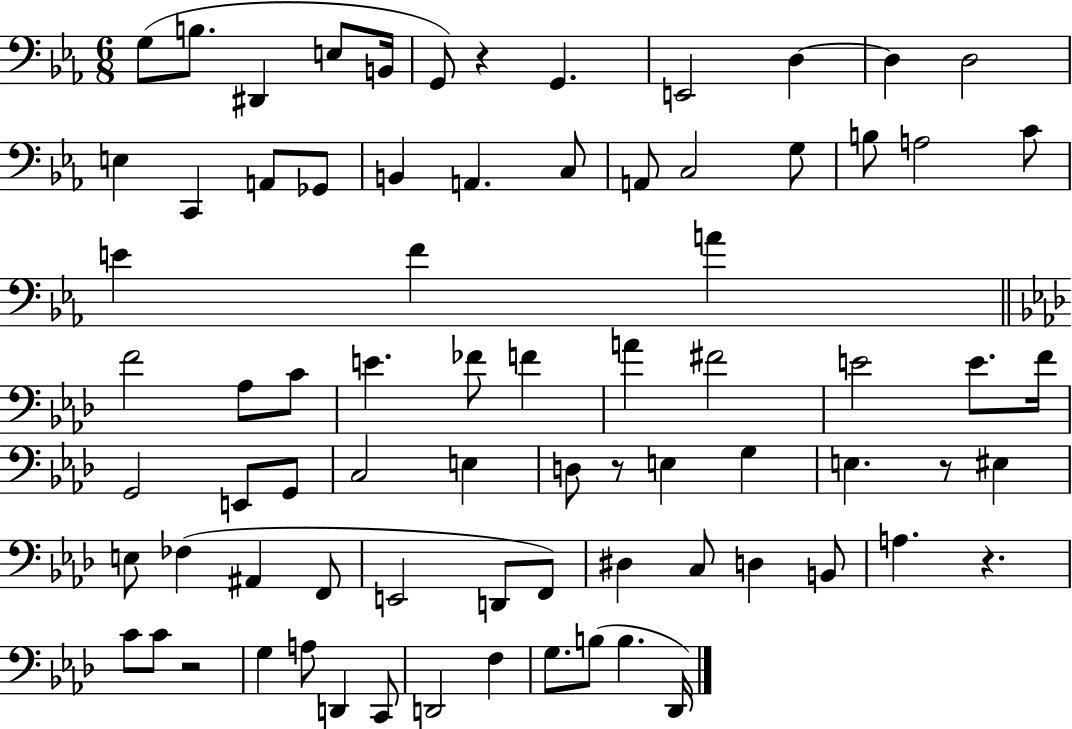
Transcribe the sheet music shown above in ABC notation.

X:1
T:
M:6/8
L:1/8
K:Eb clef=bass
(G, =B,3/2 ^D,,2 =E, =B,,/2 | G,,) z2 G,,3 | =E,,4 D,2- | D,2 D,4 |
=E,2 C,,2 =A,, _G,, | =B,,2 =A,,3 C, | =A,, C,4 G, | =B, =A,4 C |
=E2 F2 =A2 ||
K:Fm clef=bass
F4 A, C | =E3 _F =F2 | =A2 ^F4 | =E4 =E3/2 F/2 |
G,,4 =E,, G,, | C,4 =E,2 | =D, z =E,2 G,2 | =E,3 z ^E,2 |
=E, (_F,2 ^A,,2 =F,, | =E,,4 =D,, F,,) | ^D,2 C, =D,2 =B,, | =A,3 z3 |
C C z4 | G,2 =A, =D,,2 C,, | =D,,4 F,2 | G,3/2 (=B, =B,3 D,,/2) |]